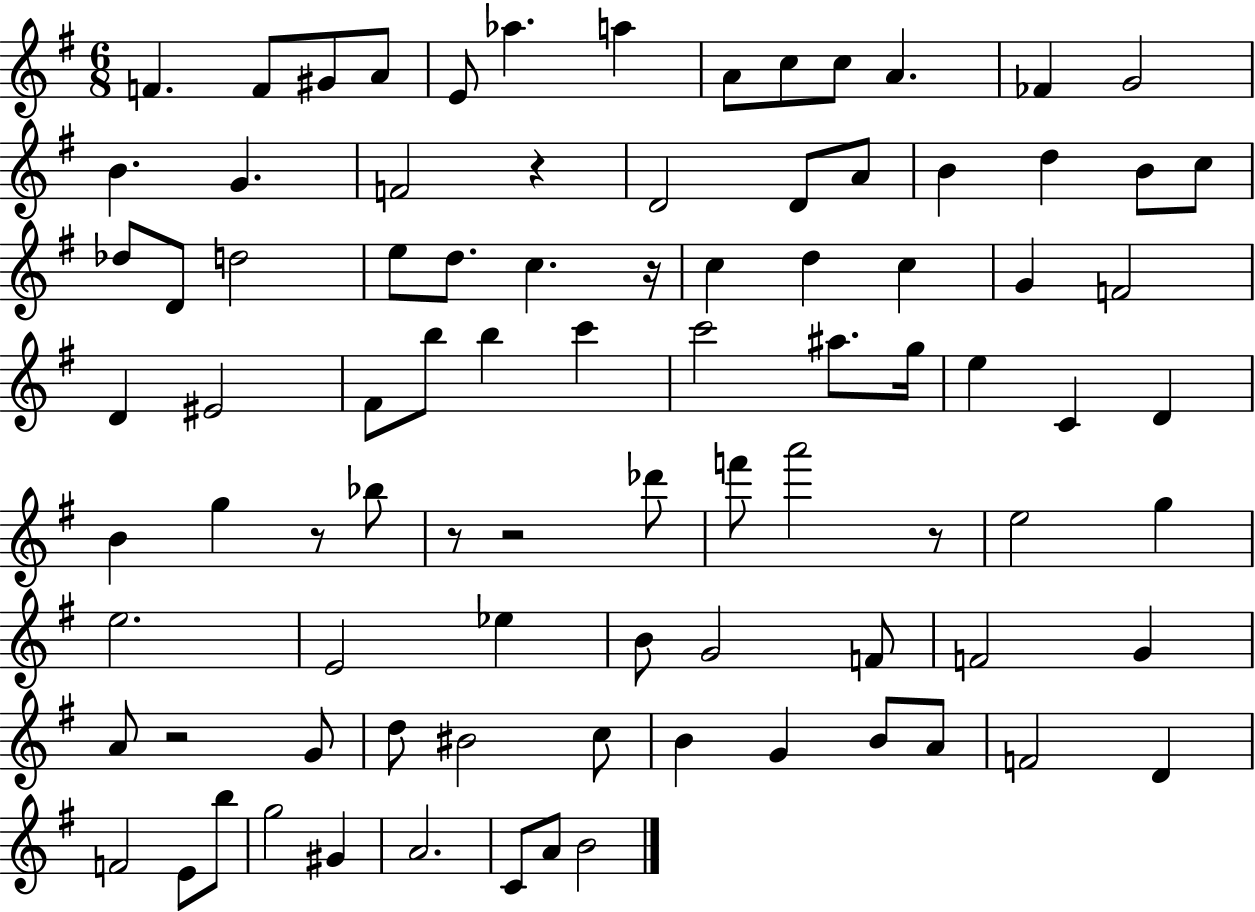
{
  \clef treble
  \numericTimeSignature
  \time 6/8
  \key g \major
  f'4. f'8 gis'8 a'8 | e'8 aes''4. a''4 | a'8 c''8 c''8 a'4. | fes'4 g'2 | \break b'4. g'4. | f'2 r4 | d'2 d'8 a'8 | b'4 d''4 b'8 c''8 | \break des''8 d'8 d''2 | e''8 d''8. c''4. r16 | c''4 d''4 c''4 | g'4 f'2 | \break d'4 eis'2 | fis'8 b''8 b''4 c'''4 | c'''2 ais''8. g''16 | e''4 c'4 d'4 | \break b'4 g''4 r8 bes''8 | r8 r2 des'''8 | f'''8 a'''2 r8 | e''2 g''4 | \break e''2. | e'2 ees''4 | b'8 g'2 f'8 | f'2 g'4 | \break a'8 r2 g'8 | d''8 bis'2 c''8 | b'4 g'4 b'8 a'8 | f'2 d'4 | \break f'2 e'8 b''8 | g''2 gis'4 | a'2. | c'8 a'8 b'2 | \break \bar "|."
}